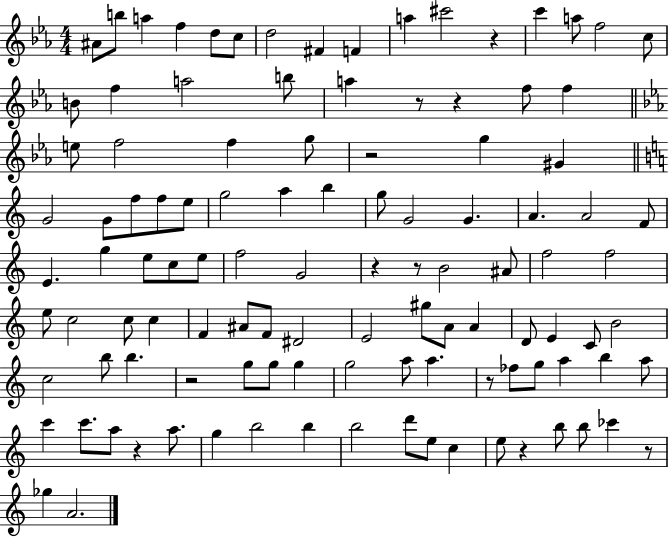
X:1
T:
M:4/4
L:1/8
K:Eb
^A =b =a2 f2 d c | d4 ^F2 =F2 | =a2 ^c'4 z2 | c'2 =a f4 c |
=B f2 =a4 =b | =a2 z z2 f f2 ||
K:Eb
=e f4 f2 g | z4 g2 ^G2 ||
K:Am
G4 G f f e | g4 a2 b2 | g G4 G3 | A3 A4 F |
E3 g2 e c e | f4 G4 | z2 z B4 ^A | f4 f4 |
e c4 c c2 | F2 ^A F ^D4 | E4 ^g A A2 | D E2 C B4 |
c4 b b3 | z4 g g g2 | g4 a a3 | z _f g a2 b2 a |
c'2 c'3/2 a z2 a3/2 | g2 b4 b2 | b4 d' e c2 | e z2 b b _c'2 z |
_g2 A6 |]